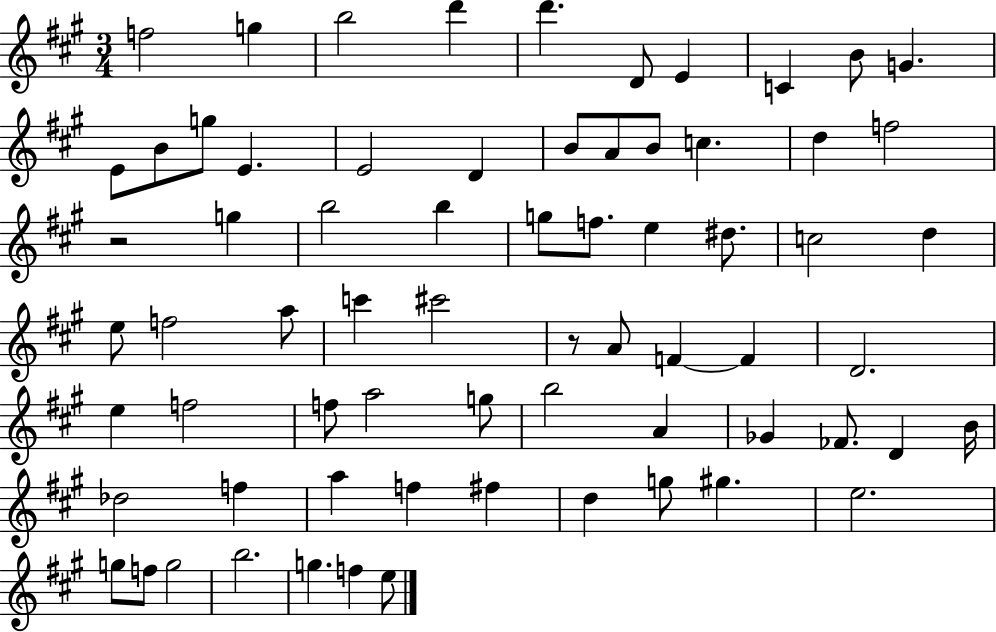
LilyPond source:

{
  \clef treble
  \numericTimeSignature
  \time 3/4
  \key a \major
  f''2 g''4 | b''2 d'''4 | d'''4. d'8 e'4 | c'4 b'8 g'4. | \break e'8 b'8 g''8 e'4. | e'2 d'4 | b'8 a'8 b'8 c''4. | d''4 f''2 | \break r2 g''4 | b''2 b''4 | g''8 f''8. e''4 dis''8. | c''2 d''4 | \break e''8 f''2 a''8 | c'''4 cis'''2 | r8 a'8 f'4~ f'4 | d'2. | \break e''4 f''2 | f''8 a''2 g''8 | b''2 a'4 | ges'4 fes'8. d'4 b'16 | \break des''2 f''4 | a''4 f''4 fis''4 | d''4 g''8 gis''4. | e''2. | \break g''8 f''8 g''2 | b''2. | g''4. f''4 e''8 | \bar "|."
}